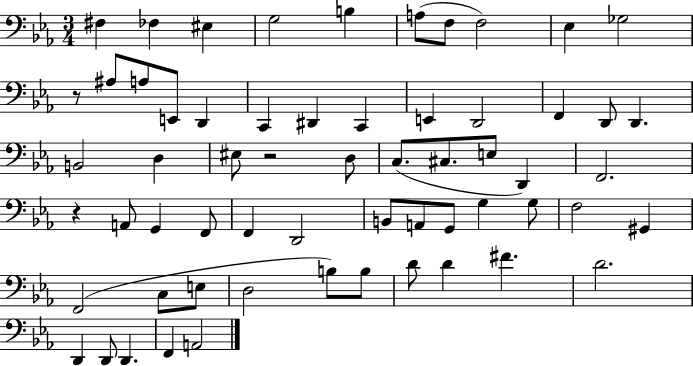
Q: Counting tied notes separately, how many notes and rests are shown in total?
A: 61